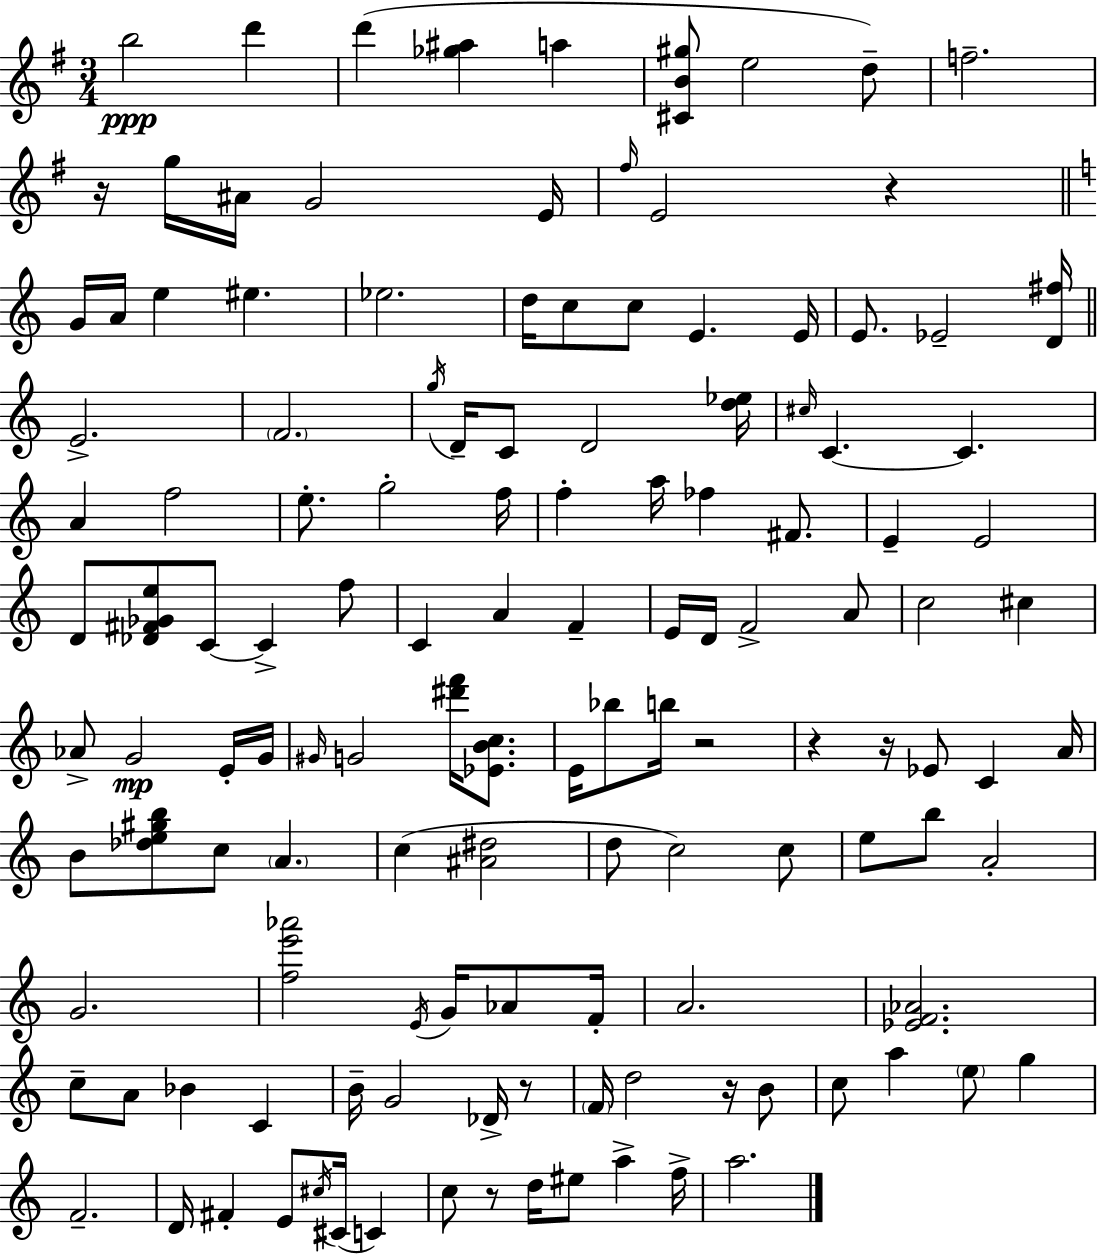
{
  \clef treble
  \numericTimeSignature
  \time 3/4
  \key g \major
  b''2\ppp d'''4 | d'''4( <ges'' ais''>4 a''4 | <cis' b' gis''>8 e''2 d''8--) | f''2.-- | \break r16 g''16 ais'16 g'2 e'16 | \grace { fis''16 } e'2 r4 | \bar "||" \break \key c \major g'16 a'16 e''4 eis''4. | ees''2. | d''16 c''8 c''8 e'4. e'16 | e'8. ees'2-- <d' fis''>16 | \break \bar "||" \break \key a \minor e'2.-> | \parenthesize f'2. | \acciaccatura { g''16 } d'16-- c'8 d'2 <d'' ees''>16 | \grace { cis''16 } c'4.~ c'4. | \break a'4 f''2 | e''8.-. g''2-. f''16 | f''4-. a''16 fes''4 fis'8. | e'4-- e'2 | \break d'8 <des' fis' ges' e''>8 c'8~ c'4-> f''8 | c'4 a'4 f'4-- | e'16 d'16 f'2-> a'8 | c''2 cis''4 | \break aes'8-> g'2\mp e'16-. g'16 | \grace { gis'16 } g'2 <dis''' f'''>16 <ees' b' c''>8. | e'16 bes''8 b''16 r2 | r4 r16 ees'8 c'4 a'16 | \break b'8 <des'' e'' gis'' b''>8 c''8 \parenthesize a'4. | c''4( <ais' dis''>2 | d''8 c''2) c''8 | e''8 b''8 a'2-. | \break g'2. | <f'' e''' aes'''>2 \acciaccatura { e'16 } g'16 aes'8 f'16-. | a'2. | <ees' f' aes'>2. | \break c''8-- a'8 bes'4 c'4 | b'16-- g'2 des'16-> r8 | \parenthesize f'16 d''2 r16 b'8 | c''8 a''4 \parenthesize e''8 g''4 | \break f'2.-- | d'16 fis'4-. e'8 \acciaccatura { cis''16 }( cis'16 c'4) | c''8 r8 d''16 eis''8 a''4-> f''16-> | a''2. | \break \bar "|."
}